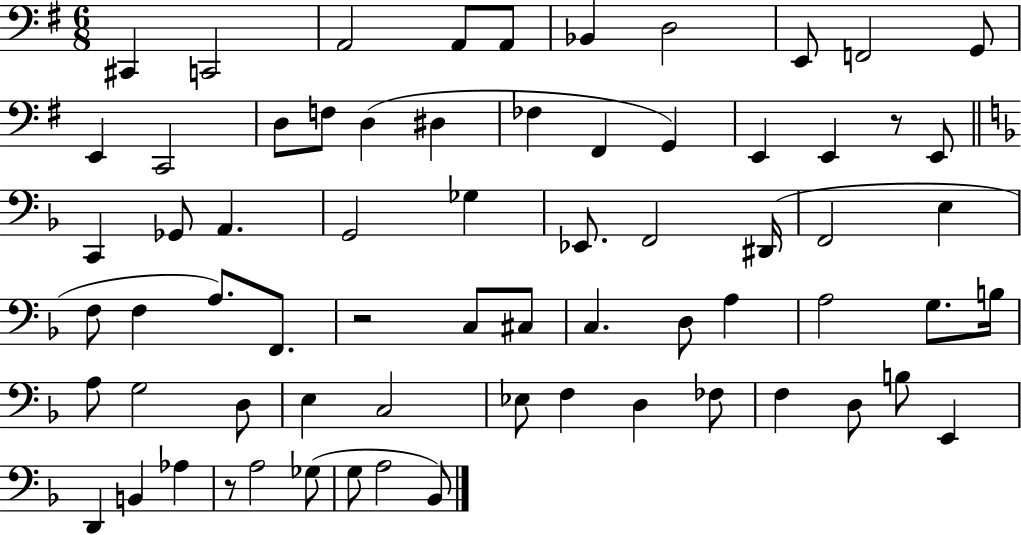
C#2/q C2/h A2/h A2/e A2/e Bb2/q D3/h E2/e F2/h G2/e E2/q C2/h D3/e F3/e D3/q D#3/q Fb3/q F#2/q G2/q E2/q E2/q R/e E2/e C2/q Gb2/e A2/q. G2/h Gb3/q Eb2/e. F2/h D#2/s F2/h E3/q F3/e F3/q A3/e. F2/e. R/h C3/e C#3/e C3/q. D3/e A3/q A3/h G3/e. B3/s A3/e G3/h D3/e E3/q C3/h Eb3/e F3/q D3/q Fb3/e F3/q D3/e B3/e E2/q D2/q B2/q Ab3/q R/e A3/h Gb3/e G3/e A3/h Bb2/e